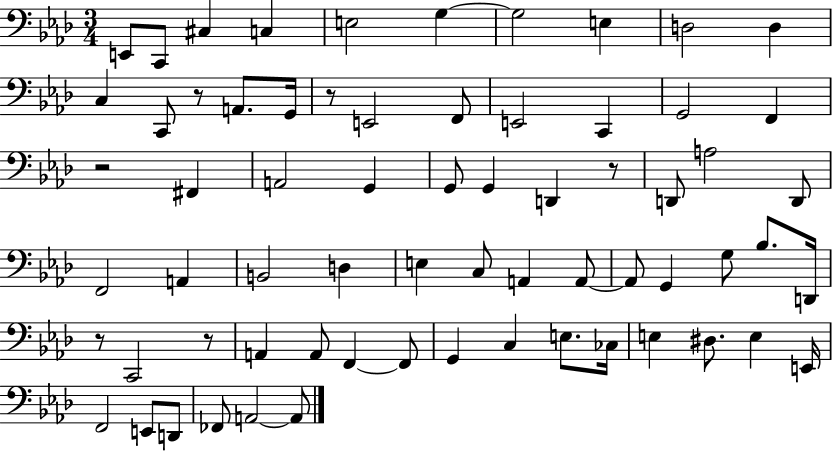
E2/e C2/e C#3/q C3/q E3/h G3/q G3/h E3/q D3/h D3/q C3/q C2/e R/e A2/e. G2/s R/e E2/h F2/e E2/h C2/q G2/h F2/q R/h F#2/q A2/h G2/q G2/e G2/q D2/q R/e D2/e A3/h D2/e F2/h A2/q B2/h D3/q E3/q C3/e A2/q A2/e A2/e G2/q G3/e Bb3/e. D2/s R/e C2/h R/e A2/q A2/e F2/q F2/e G2/q C3/q E3/e. Cb3/s E3/q D#3/e. E3/q E2/s F2/h E2/e D2/e Fb2/e A2/h A2/e